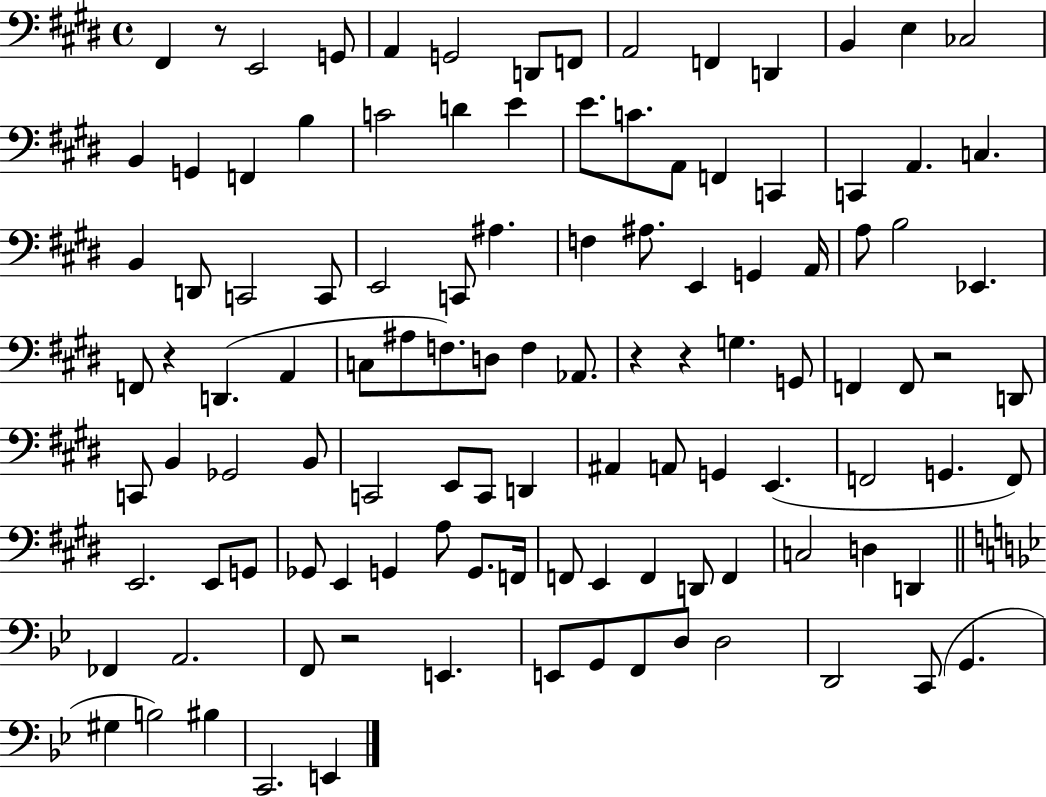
{
  \clef bass
  \time 4/4
  \defaultTimeSignature
  \key e \major
  fis,4 r8 e,2 g,8 | a,4 g,2 d,8 f,8 | a,2 f,4 d,4 | b,4 e4 ces2 | \break b,4 g,4 f,4 b4 | c'2 d'4 e'4 | e'8. c'8. a,8 f,4 c,4 | c,4 a,4. c4. | \break b,4 d,8 c,2 c,8 | e,2 c,8 ais4. | f4 ais8. e,4 g,4 a,16 | a8 b2 ees,4. | \break f,8 r4 d,4.( a,4 | c8 ais8 f8.) d8 f4 aes,8. | r4 r4 g4. g,8 | f,4 f,8 r2 d,8 | \break c,8 b,4 ges,2 b,8 | c,2 e,8 c,8 d,4 | ais,4 a,8 g,4 e,4.( | f,2 g,4. f,8) | \break e,2. e,8 g,8 | ges,8 e,4 g,4 a8 g,8. f,16 | f,8 e,4 f,4 d,8 f,4 | c2 d4 d,4 | \break \bar "||" \break \key bes \major fes,4 a,2. | f,8 r2 e,4. | e,8 g,8 f,8 d8 d2 | d,2 c,8( g,4. | \break gis4 b2) bis4 | c,2. e,4 | \bar "|."
}